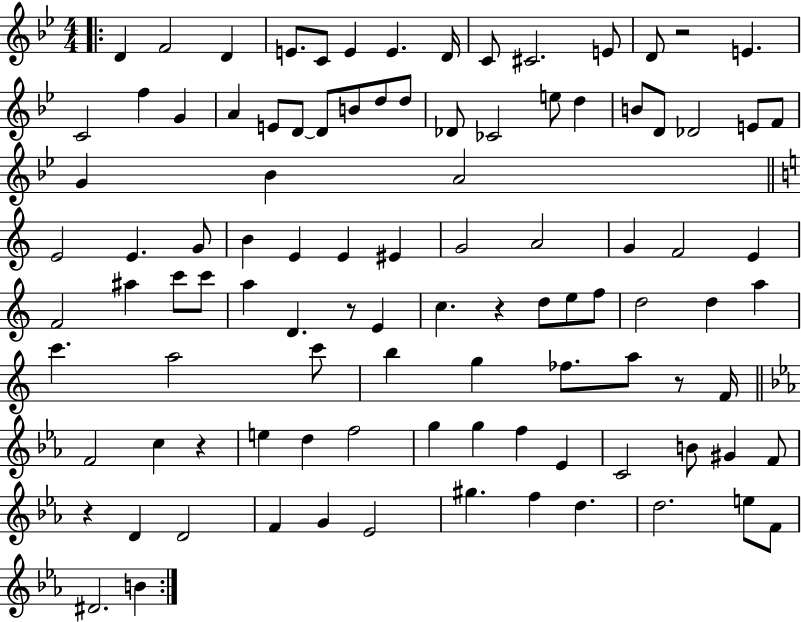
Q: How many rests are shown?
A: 6